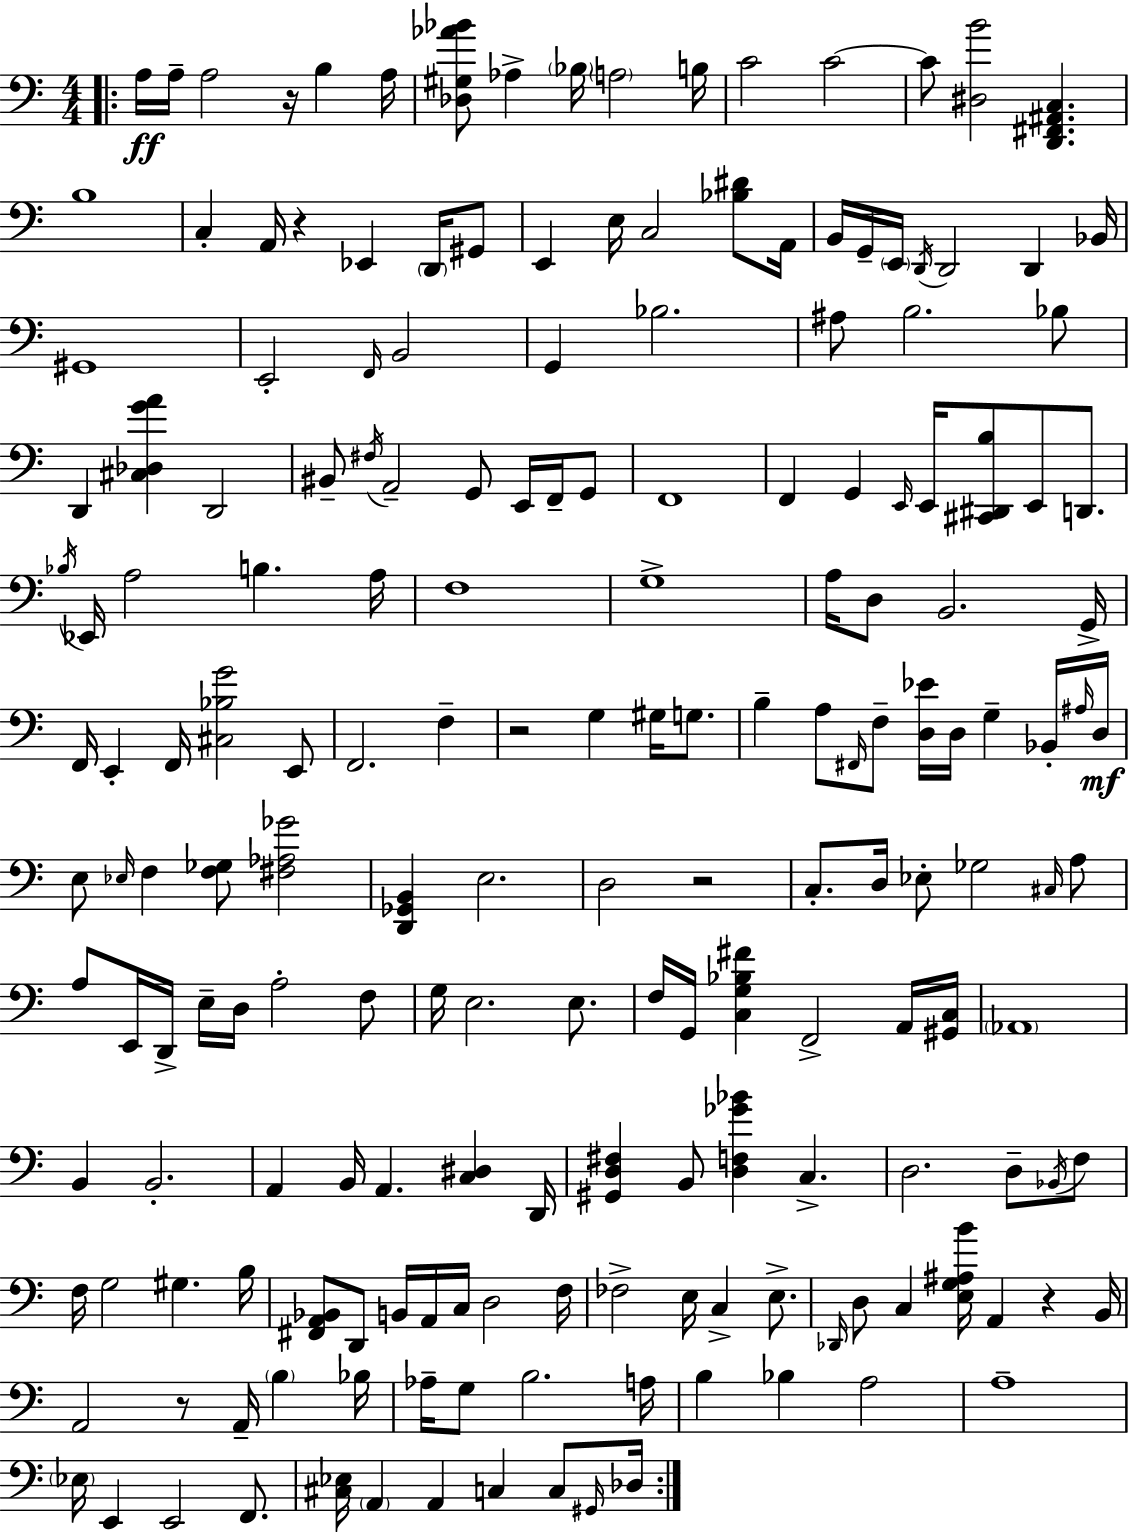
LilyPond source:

{
  \clef bass
  \numericTimeSignature
  \time 4/4
  \key c \major
  \repeat volta 2 { \bar ".|:" a16\ff a16-- a2 r16 b4 a16 | <des gis aes' bes'>8 aes4-> \parenthesize bes16 \parenthesize a2 b16 | c'2 c'2~ | c'8 <dis b'>2 <d, fis, ais, c>4. | \break b1 | c4-. a,16 r4 ees,4 \parenthesize d,16 gis,8 | e,4 e16 c2 <bes dis'>8 a,16 | b,16 g,16-- \parenthesize e,16 \acciaccatura { d,16 } d,2 d,4 bes,16 | \break gis,1 | e,2-. \grace { f,16 } b,2 | g,4 bes2. | ais8 b2. bes8 | \break d,4 <cis des g' a'>4 d,2 | bis,8-- \acciaccatura { fis16 } a,2-- g,8 e,16 f,16-- g,8 | f,1 | f,4 g,4 \grace { e,16 } e,16 <cis, dis, b>8 e,8 d,8. | \break \acciaccatura { bes16 } ees,16 a2 b4. a16 | f1 | g1-> | a16 d8 b,2. g,16-> | \break f,16 e,4-. f,16 <cis bes g'>2 e,8 | f,2. f4-- | r2 g4 gis16 g8. | b4-- a8 \grace { fis,16 } f8-- <d ees'>16 d16 g4-- bes,16-. \grace { ais16 } d16\mf | \break e8 \grace { ees16 } f4 <f ges>8 <fis aes ges'>2 | <d, ges, b,>4 e2. | d2 r2 | c8.-. d16 ees8-. ges2 \grace { cis16 } a8 | \break a8 e,16 d,16-> e16-- d16 a2-. f8 | g16 e2. e8. | f16 g,16 <c g bes fis'>4 f,2-> a,16 <gis, c>16 | \parenthesize aes,1 | \break b,4 b,2.-. | a,4 b,16 a,4. <c dis>4 d,16 | <gis, d fis>4 b,8 <d f ges' bes'>4 c4.-> | d2. d8-- \acciaccatura { bes,16 } f8 | \break f16 g2 gis4. b16 | <fis, a, bes,>8 d,8 b,16 a,16 c16 d2 f16 | fes2-> e16 c4-> e8.-> | \grace { des,16 } d8 c4 <e g ais b'>16 a,4 r4 b,16 | \break a,2 r8 a,16-- \parenthesize b4 bes16 | aes16-- g8 b2. a16 | b4 bes4 a2 | a1-- | \break \parenthesize ees16 e,4 e,2 f,8. | <cis ees>16 \parenthesize a,4 a,4 c4 c8 \grace { gis,16 } des16 | }
}